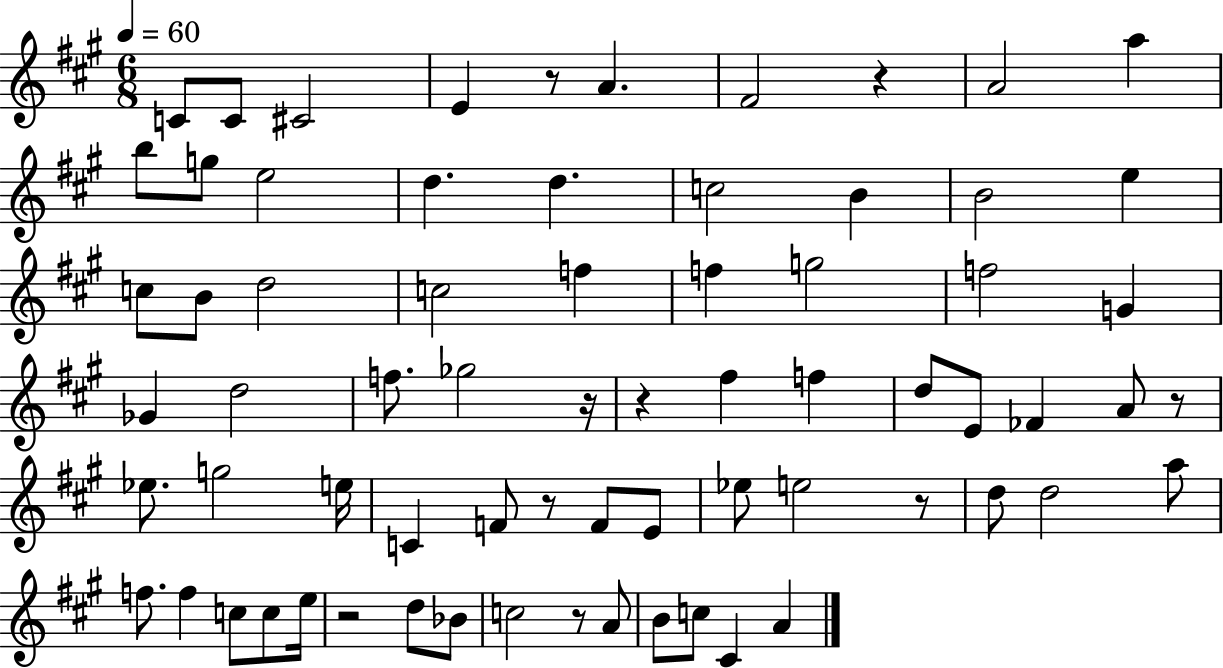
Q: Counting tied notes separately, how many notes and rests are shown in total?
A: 70